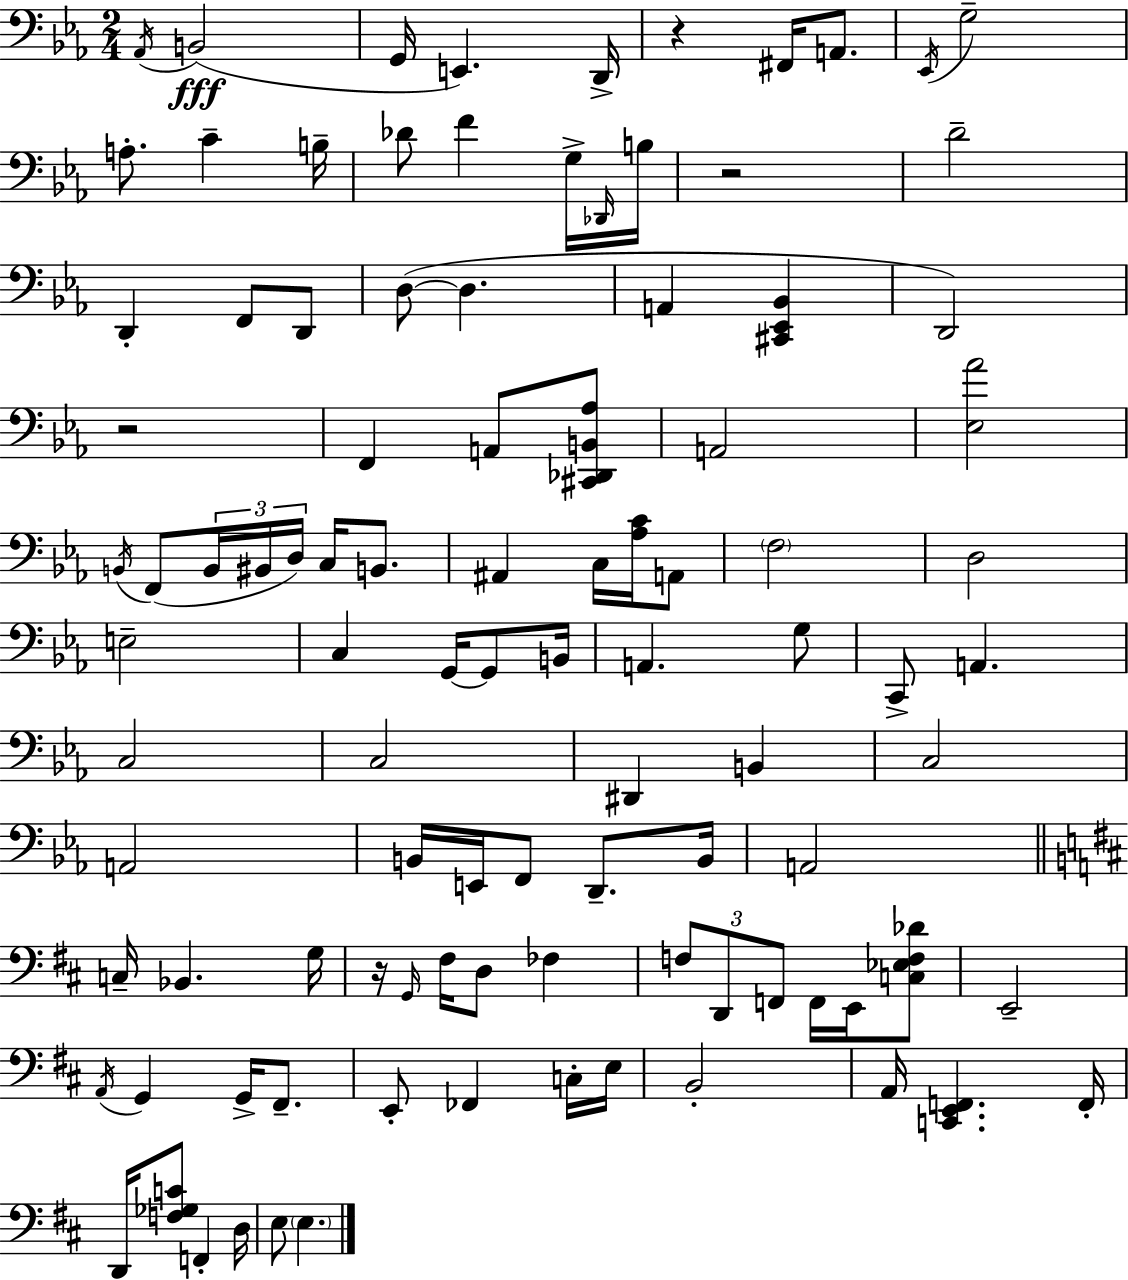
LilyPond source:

{
  \clef bass
  \numericTimeSignature
  \time 2/4
  \key c \minor
  \acciaccatura { aes,16 }(\fff b,2 | g,16 e,4.) d,16-> | r4 fis,16 a,8. | \acciaccatura { ees,16 } g2-- | \break a8.-. c'4-- b16-- | des'8 f'4 g16-> \grace { des,16 } b16 | r2 | d'2-- | \break d,4-. f,8 d,8 | d8~( d4. | a,4 <cis, ees, bes,>4 | d,2) | \break r2 | f,4 a,8 <cis, des, b, aes>8 | a,2 | <ees aes'>2 | \break \acciaccatura { b,16 }( f,8 \tuplet 3/2 { b,16 bis,16 d16) } c16 b,8. | ais,4 c16 <aes c'>16 a,8 | \parenthesize f2 | d2 | \break e2-- | c4 g,16~ g,8 b,16 | a,4. g8 | c,8-> a,4. | \break c2 | c2 | dis,4 b,4 | c2 | \break a,2 | b,16 e,16 f,8 d,8.-- b,16 | a,2 | \bar "||" \break \key d \major c16-- bes,4. g16 | r16 \grace { g,16 } fis16 d8 fes4 | \tuplet 3/2 { f8 d,8 f,8 } f,16 e,16 <c ees f des'>8 | e,2-- | \break \acciaccatura { a,16 } g,4 g,16-> fis,8.-- | e,8-. fes,4 c16-. e16 | b,2-. | a,16 <c, e, f,>4. f,16-. | \break d,16 <f ges c'>8 f,4-. d16 | e8 \parenthesize e4. | \bar "|."
}